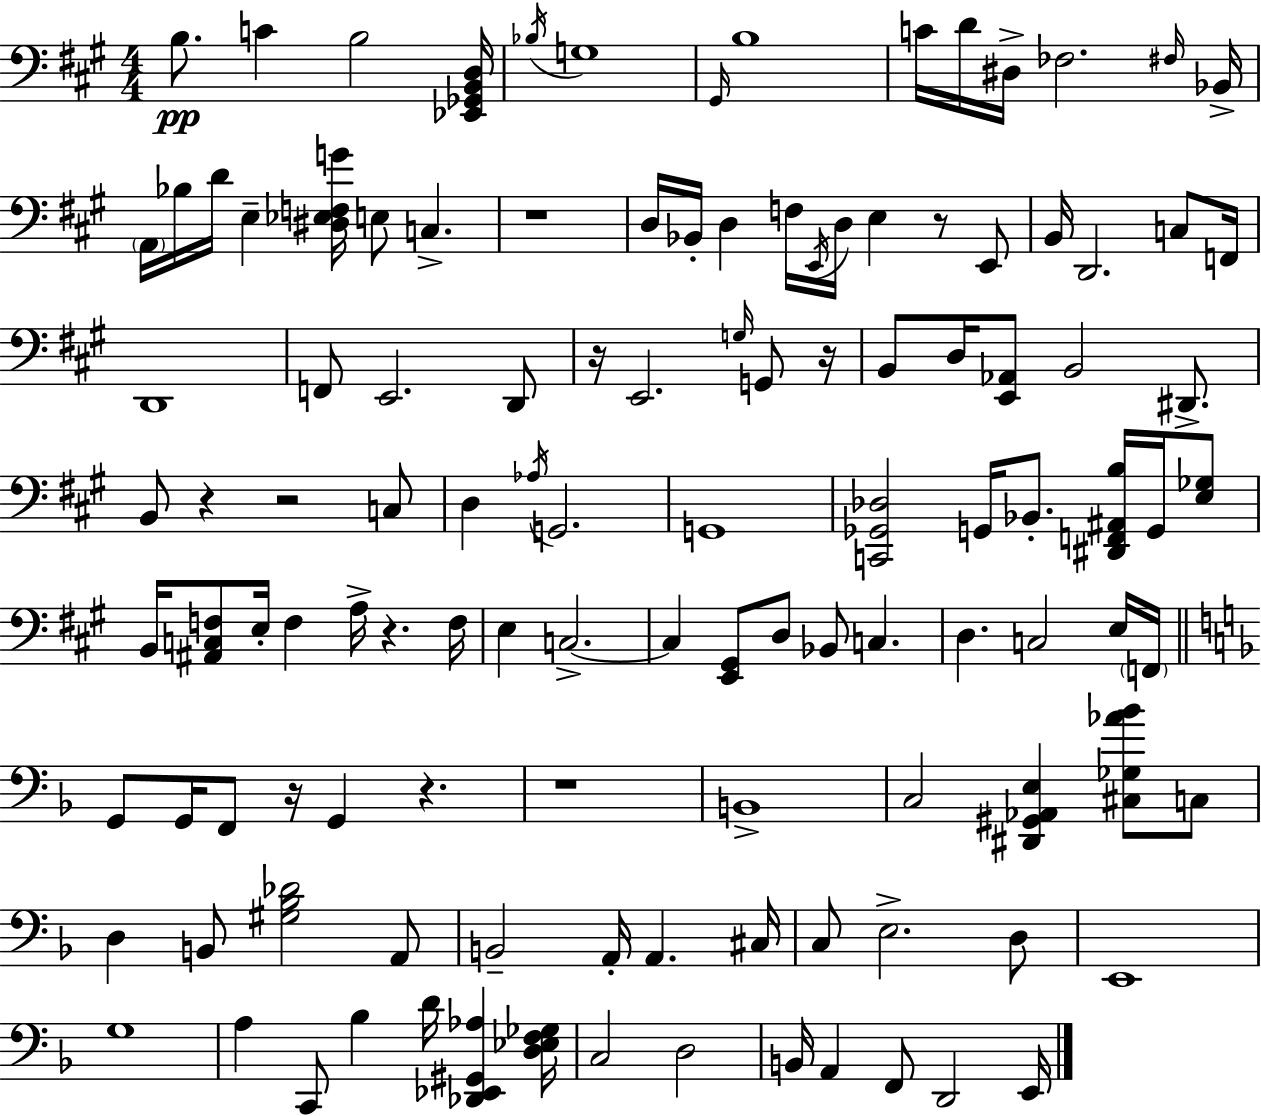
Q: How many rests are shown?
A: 10